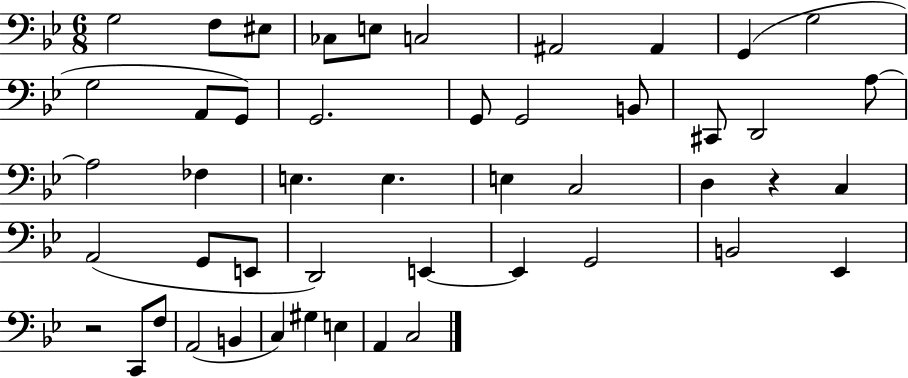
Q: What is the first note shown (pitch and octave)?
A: G3